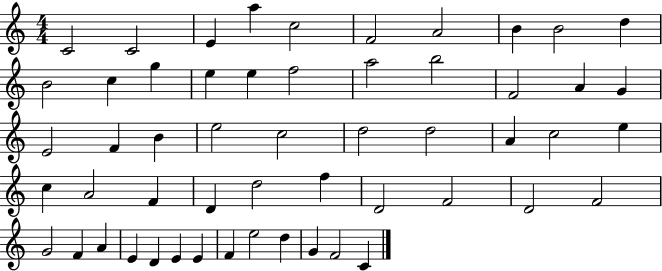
{
  \clef treble
  \numericTimeSignature
  \time 4/4
  \key c \major
  c'2 c'2 | e'4 a''4 c''2 | f'2 a'2 | b'4 b'2 d''4 | \break b'2 c''4 g''4 | e''4 e''4 f''2 | a''2 b''2 | f'2 a'4 g'4 | \break e'2 f'4 b'4 | e''2 c''2 | d''2 d''2 | a'4 c''2 e''4 | \break c''4 a'2 f'4 | d'4 d''2 f''4 | d'2 f'2 | d'2 f'2 | \break g'2 f'4 a'4 | e'4 d'4 e'4 e'4 | f'4 e''2 d''4 | g'4 f'2 c'4 | \break \bar "|."
}